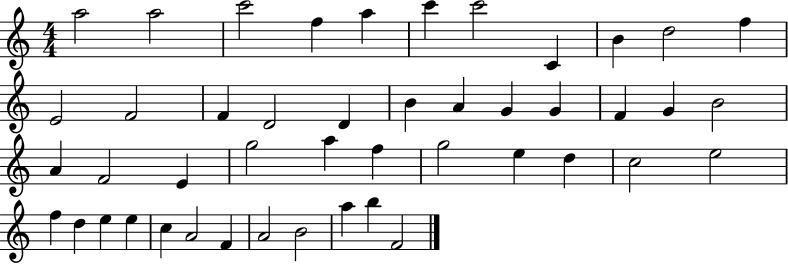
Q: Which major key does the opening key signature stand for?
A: C major